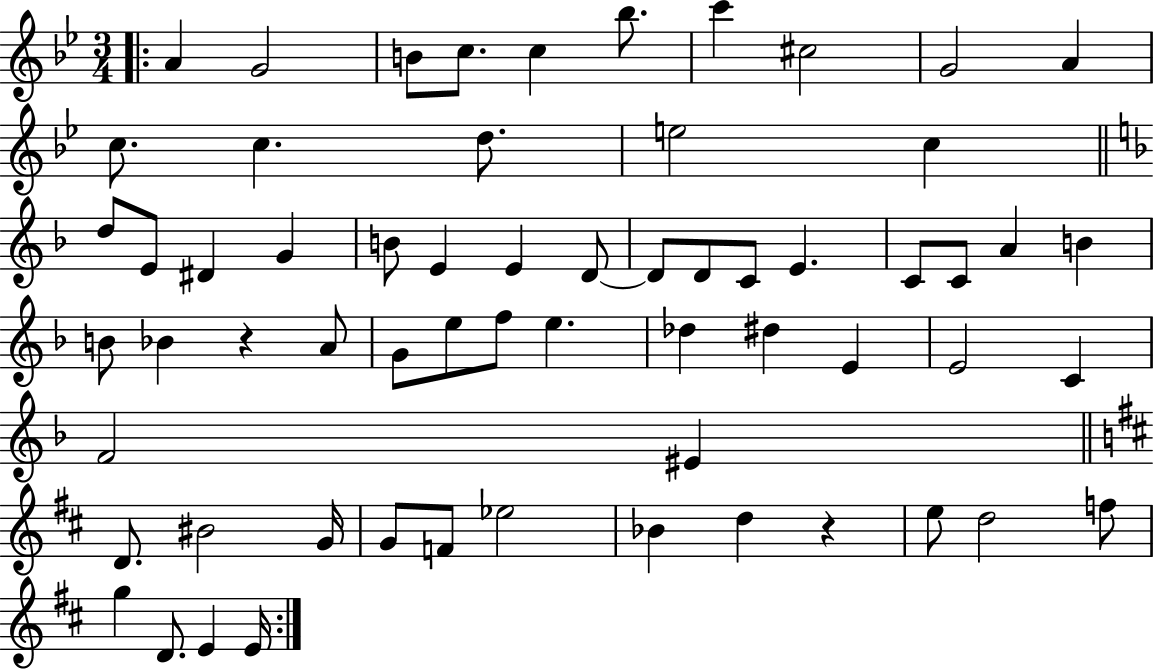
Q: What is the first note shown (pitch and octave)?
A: A4